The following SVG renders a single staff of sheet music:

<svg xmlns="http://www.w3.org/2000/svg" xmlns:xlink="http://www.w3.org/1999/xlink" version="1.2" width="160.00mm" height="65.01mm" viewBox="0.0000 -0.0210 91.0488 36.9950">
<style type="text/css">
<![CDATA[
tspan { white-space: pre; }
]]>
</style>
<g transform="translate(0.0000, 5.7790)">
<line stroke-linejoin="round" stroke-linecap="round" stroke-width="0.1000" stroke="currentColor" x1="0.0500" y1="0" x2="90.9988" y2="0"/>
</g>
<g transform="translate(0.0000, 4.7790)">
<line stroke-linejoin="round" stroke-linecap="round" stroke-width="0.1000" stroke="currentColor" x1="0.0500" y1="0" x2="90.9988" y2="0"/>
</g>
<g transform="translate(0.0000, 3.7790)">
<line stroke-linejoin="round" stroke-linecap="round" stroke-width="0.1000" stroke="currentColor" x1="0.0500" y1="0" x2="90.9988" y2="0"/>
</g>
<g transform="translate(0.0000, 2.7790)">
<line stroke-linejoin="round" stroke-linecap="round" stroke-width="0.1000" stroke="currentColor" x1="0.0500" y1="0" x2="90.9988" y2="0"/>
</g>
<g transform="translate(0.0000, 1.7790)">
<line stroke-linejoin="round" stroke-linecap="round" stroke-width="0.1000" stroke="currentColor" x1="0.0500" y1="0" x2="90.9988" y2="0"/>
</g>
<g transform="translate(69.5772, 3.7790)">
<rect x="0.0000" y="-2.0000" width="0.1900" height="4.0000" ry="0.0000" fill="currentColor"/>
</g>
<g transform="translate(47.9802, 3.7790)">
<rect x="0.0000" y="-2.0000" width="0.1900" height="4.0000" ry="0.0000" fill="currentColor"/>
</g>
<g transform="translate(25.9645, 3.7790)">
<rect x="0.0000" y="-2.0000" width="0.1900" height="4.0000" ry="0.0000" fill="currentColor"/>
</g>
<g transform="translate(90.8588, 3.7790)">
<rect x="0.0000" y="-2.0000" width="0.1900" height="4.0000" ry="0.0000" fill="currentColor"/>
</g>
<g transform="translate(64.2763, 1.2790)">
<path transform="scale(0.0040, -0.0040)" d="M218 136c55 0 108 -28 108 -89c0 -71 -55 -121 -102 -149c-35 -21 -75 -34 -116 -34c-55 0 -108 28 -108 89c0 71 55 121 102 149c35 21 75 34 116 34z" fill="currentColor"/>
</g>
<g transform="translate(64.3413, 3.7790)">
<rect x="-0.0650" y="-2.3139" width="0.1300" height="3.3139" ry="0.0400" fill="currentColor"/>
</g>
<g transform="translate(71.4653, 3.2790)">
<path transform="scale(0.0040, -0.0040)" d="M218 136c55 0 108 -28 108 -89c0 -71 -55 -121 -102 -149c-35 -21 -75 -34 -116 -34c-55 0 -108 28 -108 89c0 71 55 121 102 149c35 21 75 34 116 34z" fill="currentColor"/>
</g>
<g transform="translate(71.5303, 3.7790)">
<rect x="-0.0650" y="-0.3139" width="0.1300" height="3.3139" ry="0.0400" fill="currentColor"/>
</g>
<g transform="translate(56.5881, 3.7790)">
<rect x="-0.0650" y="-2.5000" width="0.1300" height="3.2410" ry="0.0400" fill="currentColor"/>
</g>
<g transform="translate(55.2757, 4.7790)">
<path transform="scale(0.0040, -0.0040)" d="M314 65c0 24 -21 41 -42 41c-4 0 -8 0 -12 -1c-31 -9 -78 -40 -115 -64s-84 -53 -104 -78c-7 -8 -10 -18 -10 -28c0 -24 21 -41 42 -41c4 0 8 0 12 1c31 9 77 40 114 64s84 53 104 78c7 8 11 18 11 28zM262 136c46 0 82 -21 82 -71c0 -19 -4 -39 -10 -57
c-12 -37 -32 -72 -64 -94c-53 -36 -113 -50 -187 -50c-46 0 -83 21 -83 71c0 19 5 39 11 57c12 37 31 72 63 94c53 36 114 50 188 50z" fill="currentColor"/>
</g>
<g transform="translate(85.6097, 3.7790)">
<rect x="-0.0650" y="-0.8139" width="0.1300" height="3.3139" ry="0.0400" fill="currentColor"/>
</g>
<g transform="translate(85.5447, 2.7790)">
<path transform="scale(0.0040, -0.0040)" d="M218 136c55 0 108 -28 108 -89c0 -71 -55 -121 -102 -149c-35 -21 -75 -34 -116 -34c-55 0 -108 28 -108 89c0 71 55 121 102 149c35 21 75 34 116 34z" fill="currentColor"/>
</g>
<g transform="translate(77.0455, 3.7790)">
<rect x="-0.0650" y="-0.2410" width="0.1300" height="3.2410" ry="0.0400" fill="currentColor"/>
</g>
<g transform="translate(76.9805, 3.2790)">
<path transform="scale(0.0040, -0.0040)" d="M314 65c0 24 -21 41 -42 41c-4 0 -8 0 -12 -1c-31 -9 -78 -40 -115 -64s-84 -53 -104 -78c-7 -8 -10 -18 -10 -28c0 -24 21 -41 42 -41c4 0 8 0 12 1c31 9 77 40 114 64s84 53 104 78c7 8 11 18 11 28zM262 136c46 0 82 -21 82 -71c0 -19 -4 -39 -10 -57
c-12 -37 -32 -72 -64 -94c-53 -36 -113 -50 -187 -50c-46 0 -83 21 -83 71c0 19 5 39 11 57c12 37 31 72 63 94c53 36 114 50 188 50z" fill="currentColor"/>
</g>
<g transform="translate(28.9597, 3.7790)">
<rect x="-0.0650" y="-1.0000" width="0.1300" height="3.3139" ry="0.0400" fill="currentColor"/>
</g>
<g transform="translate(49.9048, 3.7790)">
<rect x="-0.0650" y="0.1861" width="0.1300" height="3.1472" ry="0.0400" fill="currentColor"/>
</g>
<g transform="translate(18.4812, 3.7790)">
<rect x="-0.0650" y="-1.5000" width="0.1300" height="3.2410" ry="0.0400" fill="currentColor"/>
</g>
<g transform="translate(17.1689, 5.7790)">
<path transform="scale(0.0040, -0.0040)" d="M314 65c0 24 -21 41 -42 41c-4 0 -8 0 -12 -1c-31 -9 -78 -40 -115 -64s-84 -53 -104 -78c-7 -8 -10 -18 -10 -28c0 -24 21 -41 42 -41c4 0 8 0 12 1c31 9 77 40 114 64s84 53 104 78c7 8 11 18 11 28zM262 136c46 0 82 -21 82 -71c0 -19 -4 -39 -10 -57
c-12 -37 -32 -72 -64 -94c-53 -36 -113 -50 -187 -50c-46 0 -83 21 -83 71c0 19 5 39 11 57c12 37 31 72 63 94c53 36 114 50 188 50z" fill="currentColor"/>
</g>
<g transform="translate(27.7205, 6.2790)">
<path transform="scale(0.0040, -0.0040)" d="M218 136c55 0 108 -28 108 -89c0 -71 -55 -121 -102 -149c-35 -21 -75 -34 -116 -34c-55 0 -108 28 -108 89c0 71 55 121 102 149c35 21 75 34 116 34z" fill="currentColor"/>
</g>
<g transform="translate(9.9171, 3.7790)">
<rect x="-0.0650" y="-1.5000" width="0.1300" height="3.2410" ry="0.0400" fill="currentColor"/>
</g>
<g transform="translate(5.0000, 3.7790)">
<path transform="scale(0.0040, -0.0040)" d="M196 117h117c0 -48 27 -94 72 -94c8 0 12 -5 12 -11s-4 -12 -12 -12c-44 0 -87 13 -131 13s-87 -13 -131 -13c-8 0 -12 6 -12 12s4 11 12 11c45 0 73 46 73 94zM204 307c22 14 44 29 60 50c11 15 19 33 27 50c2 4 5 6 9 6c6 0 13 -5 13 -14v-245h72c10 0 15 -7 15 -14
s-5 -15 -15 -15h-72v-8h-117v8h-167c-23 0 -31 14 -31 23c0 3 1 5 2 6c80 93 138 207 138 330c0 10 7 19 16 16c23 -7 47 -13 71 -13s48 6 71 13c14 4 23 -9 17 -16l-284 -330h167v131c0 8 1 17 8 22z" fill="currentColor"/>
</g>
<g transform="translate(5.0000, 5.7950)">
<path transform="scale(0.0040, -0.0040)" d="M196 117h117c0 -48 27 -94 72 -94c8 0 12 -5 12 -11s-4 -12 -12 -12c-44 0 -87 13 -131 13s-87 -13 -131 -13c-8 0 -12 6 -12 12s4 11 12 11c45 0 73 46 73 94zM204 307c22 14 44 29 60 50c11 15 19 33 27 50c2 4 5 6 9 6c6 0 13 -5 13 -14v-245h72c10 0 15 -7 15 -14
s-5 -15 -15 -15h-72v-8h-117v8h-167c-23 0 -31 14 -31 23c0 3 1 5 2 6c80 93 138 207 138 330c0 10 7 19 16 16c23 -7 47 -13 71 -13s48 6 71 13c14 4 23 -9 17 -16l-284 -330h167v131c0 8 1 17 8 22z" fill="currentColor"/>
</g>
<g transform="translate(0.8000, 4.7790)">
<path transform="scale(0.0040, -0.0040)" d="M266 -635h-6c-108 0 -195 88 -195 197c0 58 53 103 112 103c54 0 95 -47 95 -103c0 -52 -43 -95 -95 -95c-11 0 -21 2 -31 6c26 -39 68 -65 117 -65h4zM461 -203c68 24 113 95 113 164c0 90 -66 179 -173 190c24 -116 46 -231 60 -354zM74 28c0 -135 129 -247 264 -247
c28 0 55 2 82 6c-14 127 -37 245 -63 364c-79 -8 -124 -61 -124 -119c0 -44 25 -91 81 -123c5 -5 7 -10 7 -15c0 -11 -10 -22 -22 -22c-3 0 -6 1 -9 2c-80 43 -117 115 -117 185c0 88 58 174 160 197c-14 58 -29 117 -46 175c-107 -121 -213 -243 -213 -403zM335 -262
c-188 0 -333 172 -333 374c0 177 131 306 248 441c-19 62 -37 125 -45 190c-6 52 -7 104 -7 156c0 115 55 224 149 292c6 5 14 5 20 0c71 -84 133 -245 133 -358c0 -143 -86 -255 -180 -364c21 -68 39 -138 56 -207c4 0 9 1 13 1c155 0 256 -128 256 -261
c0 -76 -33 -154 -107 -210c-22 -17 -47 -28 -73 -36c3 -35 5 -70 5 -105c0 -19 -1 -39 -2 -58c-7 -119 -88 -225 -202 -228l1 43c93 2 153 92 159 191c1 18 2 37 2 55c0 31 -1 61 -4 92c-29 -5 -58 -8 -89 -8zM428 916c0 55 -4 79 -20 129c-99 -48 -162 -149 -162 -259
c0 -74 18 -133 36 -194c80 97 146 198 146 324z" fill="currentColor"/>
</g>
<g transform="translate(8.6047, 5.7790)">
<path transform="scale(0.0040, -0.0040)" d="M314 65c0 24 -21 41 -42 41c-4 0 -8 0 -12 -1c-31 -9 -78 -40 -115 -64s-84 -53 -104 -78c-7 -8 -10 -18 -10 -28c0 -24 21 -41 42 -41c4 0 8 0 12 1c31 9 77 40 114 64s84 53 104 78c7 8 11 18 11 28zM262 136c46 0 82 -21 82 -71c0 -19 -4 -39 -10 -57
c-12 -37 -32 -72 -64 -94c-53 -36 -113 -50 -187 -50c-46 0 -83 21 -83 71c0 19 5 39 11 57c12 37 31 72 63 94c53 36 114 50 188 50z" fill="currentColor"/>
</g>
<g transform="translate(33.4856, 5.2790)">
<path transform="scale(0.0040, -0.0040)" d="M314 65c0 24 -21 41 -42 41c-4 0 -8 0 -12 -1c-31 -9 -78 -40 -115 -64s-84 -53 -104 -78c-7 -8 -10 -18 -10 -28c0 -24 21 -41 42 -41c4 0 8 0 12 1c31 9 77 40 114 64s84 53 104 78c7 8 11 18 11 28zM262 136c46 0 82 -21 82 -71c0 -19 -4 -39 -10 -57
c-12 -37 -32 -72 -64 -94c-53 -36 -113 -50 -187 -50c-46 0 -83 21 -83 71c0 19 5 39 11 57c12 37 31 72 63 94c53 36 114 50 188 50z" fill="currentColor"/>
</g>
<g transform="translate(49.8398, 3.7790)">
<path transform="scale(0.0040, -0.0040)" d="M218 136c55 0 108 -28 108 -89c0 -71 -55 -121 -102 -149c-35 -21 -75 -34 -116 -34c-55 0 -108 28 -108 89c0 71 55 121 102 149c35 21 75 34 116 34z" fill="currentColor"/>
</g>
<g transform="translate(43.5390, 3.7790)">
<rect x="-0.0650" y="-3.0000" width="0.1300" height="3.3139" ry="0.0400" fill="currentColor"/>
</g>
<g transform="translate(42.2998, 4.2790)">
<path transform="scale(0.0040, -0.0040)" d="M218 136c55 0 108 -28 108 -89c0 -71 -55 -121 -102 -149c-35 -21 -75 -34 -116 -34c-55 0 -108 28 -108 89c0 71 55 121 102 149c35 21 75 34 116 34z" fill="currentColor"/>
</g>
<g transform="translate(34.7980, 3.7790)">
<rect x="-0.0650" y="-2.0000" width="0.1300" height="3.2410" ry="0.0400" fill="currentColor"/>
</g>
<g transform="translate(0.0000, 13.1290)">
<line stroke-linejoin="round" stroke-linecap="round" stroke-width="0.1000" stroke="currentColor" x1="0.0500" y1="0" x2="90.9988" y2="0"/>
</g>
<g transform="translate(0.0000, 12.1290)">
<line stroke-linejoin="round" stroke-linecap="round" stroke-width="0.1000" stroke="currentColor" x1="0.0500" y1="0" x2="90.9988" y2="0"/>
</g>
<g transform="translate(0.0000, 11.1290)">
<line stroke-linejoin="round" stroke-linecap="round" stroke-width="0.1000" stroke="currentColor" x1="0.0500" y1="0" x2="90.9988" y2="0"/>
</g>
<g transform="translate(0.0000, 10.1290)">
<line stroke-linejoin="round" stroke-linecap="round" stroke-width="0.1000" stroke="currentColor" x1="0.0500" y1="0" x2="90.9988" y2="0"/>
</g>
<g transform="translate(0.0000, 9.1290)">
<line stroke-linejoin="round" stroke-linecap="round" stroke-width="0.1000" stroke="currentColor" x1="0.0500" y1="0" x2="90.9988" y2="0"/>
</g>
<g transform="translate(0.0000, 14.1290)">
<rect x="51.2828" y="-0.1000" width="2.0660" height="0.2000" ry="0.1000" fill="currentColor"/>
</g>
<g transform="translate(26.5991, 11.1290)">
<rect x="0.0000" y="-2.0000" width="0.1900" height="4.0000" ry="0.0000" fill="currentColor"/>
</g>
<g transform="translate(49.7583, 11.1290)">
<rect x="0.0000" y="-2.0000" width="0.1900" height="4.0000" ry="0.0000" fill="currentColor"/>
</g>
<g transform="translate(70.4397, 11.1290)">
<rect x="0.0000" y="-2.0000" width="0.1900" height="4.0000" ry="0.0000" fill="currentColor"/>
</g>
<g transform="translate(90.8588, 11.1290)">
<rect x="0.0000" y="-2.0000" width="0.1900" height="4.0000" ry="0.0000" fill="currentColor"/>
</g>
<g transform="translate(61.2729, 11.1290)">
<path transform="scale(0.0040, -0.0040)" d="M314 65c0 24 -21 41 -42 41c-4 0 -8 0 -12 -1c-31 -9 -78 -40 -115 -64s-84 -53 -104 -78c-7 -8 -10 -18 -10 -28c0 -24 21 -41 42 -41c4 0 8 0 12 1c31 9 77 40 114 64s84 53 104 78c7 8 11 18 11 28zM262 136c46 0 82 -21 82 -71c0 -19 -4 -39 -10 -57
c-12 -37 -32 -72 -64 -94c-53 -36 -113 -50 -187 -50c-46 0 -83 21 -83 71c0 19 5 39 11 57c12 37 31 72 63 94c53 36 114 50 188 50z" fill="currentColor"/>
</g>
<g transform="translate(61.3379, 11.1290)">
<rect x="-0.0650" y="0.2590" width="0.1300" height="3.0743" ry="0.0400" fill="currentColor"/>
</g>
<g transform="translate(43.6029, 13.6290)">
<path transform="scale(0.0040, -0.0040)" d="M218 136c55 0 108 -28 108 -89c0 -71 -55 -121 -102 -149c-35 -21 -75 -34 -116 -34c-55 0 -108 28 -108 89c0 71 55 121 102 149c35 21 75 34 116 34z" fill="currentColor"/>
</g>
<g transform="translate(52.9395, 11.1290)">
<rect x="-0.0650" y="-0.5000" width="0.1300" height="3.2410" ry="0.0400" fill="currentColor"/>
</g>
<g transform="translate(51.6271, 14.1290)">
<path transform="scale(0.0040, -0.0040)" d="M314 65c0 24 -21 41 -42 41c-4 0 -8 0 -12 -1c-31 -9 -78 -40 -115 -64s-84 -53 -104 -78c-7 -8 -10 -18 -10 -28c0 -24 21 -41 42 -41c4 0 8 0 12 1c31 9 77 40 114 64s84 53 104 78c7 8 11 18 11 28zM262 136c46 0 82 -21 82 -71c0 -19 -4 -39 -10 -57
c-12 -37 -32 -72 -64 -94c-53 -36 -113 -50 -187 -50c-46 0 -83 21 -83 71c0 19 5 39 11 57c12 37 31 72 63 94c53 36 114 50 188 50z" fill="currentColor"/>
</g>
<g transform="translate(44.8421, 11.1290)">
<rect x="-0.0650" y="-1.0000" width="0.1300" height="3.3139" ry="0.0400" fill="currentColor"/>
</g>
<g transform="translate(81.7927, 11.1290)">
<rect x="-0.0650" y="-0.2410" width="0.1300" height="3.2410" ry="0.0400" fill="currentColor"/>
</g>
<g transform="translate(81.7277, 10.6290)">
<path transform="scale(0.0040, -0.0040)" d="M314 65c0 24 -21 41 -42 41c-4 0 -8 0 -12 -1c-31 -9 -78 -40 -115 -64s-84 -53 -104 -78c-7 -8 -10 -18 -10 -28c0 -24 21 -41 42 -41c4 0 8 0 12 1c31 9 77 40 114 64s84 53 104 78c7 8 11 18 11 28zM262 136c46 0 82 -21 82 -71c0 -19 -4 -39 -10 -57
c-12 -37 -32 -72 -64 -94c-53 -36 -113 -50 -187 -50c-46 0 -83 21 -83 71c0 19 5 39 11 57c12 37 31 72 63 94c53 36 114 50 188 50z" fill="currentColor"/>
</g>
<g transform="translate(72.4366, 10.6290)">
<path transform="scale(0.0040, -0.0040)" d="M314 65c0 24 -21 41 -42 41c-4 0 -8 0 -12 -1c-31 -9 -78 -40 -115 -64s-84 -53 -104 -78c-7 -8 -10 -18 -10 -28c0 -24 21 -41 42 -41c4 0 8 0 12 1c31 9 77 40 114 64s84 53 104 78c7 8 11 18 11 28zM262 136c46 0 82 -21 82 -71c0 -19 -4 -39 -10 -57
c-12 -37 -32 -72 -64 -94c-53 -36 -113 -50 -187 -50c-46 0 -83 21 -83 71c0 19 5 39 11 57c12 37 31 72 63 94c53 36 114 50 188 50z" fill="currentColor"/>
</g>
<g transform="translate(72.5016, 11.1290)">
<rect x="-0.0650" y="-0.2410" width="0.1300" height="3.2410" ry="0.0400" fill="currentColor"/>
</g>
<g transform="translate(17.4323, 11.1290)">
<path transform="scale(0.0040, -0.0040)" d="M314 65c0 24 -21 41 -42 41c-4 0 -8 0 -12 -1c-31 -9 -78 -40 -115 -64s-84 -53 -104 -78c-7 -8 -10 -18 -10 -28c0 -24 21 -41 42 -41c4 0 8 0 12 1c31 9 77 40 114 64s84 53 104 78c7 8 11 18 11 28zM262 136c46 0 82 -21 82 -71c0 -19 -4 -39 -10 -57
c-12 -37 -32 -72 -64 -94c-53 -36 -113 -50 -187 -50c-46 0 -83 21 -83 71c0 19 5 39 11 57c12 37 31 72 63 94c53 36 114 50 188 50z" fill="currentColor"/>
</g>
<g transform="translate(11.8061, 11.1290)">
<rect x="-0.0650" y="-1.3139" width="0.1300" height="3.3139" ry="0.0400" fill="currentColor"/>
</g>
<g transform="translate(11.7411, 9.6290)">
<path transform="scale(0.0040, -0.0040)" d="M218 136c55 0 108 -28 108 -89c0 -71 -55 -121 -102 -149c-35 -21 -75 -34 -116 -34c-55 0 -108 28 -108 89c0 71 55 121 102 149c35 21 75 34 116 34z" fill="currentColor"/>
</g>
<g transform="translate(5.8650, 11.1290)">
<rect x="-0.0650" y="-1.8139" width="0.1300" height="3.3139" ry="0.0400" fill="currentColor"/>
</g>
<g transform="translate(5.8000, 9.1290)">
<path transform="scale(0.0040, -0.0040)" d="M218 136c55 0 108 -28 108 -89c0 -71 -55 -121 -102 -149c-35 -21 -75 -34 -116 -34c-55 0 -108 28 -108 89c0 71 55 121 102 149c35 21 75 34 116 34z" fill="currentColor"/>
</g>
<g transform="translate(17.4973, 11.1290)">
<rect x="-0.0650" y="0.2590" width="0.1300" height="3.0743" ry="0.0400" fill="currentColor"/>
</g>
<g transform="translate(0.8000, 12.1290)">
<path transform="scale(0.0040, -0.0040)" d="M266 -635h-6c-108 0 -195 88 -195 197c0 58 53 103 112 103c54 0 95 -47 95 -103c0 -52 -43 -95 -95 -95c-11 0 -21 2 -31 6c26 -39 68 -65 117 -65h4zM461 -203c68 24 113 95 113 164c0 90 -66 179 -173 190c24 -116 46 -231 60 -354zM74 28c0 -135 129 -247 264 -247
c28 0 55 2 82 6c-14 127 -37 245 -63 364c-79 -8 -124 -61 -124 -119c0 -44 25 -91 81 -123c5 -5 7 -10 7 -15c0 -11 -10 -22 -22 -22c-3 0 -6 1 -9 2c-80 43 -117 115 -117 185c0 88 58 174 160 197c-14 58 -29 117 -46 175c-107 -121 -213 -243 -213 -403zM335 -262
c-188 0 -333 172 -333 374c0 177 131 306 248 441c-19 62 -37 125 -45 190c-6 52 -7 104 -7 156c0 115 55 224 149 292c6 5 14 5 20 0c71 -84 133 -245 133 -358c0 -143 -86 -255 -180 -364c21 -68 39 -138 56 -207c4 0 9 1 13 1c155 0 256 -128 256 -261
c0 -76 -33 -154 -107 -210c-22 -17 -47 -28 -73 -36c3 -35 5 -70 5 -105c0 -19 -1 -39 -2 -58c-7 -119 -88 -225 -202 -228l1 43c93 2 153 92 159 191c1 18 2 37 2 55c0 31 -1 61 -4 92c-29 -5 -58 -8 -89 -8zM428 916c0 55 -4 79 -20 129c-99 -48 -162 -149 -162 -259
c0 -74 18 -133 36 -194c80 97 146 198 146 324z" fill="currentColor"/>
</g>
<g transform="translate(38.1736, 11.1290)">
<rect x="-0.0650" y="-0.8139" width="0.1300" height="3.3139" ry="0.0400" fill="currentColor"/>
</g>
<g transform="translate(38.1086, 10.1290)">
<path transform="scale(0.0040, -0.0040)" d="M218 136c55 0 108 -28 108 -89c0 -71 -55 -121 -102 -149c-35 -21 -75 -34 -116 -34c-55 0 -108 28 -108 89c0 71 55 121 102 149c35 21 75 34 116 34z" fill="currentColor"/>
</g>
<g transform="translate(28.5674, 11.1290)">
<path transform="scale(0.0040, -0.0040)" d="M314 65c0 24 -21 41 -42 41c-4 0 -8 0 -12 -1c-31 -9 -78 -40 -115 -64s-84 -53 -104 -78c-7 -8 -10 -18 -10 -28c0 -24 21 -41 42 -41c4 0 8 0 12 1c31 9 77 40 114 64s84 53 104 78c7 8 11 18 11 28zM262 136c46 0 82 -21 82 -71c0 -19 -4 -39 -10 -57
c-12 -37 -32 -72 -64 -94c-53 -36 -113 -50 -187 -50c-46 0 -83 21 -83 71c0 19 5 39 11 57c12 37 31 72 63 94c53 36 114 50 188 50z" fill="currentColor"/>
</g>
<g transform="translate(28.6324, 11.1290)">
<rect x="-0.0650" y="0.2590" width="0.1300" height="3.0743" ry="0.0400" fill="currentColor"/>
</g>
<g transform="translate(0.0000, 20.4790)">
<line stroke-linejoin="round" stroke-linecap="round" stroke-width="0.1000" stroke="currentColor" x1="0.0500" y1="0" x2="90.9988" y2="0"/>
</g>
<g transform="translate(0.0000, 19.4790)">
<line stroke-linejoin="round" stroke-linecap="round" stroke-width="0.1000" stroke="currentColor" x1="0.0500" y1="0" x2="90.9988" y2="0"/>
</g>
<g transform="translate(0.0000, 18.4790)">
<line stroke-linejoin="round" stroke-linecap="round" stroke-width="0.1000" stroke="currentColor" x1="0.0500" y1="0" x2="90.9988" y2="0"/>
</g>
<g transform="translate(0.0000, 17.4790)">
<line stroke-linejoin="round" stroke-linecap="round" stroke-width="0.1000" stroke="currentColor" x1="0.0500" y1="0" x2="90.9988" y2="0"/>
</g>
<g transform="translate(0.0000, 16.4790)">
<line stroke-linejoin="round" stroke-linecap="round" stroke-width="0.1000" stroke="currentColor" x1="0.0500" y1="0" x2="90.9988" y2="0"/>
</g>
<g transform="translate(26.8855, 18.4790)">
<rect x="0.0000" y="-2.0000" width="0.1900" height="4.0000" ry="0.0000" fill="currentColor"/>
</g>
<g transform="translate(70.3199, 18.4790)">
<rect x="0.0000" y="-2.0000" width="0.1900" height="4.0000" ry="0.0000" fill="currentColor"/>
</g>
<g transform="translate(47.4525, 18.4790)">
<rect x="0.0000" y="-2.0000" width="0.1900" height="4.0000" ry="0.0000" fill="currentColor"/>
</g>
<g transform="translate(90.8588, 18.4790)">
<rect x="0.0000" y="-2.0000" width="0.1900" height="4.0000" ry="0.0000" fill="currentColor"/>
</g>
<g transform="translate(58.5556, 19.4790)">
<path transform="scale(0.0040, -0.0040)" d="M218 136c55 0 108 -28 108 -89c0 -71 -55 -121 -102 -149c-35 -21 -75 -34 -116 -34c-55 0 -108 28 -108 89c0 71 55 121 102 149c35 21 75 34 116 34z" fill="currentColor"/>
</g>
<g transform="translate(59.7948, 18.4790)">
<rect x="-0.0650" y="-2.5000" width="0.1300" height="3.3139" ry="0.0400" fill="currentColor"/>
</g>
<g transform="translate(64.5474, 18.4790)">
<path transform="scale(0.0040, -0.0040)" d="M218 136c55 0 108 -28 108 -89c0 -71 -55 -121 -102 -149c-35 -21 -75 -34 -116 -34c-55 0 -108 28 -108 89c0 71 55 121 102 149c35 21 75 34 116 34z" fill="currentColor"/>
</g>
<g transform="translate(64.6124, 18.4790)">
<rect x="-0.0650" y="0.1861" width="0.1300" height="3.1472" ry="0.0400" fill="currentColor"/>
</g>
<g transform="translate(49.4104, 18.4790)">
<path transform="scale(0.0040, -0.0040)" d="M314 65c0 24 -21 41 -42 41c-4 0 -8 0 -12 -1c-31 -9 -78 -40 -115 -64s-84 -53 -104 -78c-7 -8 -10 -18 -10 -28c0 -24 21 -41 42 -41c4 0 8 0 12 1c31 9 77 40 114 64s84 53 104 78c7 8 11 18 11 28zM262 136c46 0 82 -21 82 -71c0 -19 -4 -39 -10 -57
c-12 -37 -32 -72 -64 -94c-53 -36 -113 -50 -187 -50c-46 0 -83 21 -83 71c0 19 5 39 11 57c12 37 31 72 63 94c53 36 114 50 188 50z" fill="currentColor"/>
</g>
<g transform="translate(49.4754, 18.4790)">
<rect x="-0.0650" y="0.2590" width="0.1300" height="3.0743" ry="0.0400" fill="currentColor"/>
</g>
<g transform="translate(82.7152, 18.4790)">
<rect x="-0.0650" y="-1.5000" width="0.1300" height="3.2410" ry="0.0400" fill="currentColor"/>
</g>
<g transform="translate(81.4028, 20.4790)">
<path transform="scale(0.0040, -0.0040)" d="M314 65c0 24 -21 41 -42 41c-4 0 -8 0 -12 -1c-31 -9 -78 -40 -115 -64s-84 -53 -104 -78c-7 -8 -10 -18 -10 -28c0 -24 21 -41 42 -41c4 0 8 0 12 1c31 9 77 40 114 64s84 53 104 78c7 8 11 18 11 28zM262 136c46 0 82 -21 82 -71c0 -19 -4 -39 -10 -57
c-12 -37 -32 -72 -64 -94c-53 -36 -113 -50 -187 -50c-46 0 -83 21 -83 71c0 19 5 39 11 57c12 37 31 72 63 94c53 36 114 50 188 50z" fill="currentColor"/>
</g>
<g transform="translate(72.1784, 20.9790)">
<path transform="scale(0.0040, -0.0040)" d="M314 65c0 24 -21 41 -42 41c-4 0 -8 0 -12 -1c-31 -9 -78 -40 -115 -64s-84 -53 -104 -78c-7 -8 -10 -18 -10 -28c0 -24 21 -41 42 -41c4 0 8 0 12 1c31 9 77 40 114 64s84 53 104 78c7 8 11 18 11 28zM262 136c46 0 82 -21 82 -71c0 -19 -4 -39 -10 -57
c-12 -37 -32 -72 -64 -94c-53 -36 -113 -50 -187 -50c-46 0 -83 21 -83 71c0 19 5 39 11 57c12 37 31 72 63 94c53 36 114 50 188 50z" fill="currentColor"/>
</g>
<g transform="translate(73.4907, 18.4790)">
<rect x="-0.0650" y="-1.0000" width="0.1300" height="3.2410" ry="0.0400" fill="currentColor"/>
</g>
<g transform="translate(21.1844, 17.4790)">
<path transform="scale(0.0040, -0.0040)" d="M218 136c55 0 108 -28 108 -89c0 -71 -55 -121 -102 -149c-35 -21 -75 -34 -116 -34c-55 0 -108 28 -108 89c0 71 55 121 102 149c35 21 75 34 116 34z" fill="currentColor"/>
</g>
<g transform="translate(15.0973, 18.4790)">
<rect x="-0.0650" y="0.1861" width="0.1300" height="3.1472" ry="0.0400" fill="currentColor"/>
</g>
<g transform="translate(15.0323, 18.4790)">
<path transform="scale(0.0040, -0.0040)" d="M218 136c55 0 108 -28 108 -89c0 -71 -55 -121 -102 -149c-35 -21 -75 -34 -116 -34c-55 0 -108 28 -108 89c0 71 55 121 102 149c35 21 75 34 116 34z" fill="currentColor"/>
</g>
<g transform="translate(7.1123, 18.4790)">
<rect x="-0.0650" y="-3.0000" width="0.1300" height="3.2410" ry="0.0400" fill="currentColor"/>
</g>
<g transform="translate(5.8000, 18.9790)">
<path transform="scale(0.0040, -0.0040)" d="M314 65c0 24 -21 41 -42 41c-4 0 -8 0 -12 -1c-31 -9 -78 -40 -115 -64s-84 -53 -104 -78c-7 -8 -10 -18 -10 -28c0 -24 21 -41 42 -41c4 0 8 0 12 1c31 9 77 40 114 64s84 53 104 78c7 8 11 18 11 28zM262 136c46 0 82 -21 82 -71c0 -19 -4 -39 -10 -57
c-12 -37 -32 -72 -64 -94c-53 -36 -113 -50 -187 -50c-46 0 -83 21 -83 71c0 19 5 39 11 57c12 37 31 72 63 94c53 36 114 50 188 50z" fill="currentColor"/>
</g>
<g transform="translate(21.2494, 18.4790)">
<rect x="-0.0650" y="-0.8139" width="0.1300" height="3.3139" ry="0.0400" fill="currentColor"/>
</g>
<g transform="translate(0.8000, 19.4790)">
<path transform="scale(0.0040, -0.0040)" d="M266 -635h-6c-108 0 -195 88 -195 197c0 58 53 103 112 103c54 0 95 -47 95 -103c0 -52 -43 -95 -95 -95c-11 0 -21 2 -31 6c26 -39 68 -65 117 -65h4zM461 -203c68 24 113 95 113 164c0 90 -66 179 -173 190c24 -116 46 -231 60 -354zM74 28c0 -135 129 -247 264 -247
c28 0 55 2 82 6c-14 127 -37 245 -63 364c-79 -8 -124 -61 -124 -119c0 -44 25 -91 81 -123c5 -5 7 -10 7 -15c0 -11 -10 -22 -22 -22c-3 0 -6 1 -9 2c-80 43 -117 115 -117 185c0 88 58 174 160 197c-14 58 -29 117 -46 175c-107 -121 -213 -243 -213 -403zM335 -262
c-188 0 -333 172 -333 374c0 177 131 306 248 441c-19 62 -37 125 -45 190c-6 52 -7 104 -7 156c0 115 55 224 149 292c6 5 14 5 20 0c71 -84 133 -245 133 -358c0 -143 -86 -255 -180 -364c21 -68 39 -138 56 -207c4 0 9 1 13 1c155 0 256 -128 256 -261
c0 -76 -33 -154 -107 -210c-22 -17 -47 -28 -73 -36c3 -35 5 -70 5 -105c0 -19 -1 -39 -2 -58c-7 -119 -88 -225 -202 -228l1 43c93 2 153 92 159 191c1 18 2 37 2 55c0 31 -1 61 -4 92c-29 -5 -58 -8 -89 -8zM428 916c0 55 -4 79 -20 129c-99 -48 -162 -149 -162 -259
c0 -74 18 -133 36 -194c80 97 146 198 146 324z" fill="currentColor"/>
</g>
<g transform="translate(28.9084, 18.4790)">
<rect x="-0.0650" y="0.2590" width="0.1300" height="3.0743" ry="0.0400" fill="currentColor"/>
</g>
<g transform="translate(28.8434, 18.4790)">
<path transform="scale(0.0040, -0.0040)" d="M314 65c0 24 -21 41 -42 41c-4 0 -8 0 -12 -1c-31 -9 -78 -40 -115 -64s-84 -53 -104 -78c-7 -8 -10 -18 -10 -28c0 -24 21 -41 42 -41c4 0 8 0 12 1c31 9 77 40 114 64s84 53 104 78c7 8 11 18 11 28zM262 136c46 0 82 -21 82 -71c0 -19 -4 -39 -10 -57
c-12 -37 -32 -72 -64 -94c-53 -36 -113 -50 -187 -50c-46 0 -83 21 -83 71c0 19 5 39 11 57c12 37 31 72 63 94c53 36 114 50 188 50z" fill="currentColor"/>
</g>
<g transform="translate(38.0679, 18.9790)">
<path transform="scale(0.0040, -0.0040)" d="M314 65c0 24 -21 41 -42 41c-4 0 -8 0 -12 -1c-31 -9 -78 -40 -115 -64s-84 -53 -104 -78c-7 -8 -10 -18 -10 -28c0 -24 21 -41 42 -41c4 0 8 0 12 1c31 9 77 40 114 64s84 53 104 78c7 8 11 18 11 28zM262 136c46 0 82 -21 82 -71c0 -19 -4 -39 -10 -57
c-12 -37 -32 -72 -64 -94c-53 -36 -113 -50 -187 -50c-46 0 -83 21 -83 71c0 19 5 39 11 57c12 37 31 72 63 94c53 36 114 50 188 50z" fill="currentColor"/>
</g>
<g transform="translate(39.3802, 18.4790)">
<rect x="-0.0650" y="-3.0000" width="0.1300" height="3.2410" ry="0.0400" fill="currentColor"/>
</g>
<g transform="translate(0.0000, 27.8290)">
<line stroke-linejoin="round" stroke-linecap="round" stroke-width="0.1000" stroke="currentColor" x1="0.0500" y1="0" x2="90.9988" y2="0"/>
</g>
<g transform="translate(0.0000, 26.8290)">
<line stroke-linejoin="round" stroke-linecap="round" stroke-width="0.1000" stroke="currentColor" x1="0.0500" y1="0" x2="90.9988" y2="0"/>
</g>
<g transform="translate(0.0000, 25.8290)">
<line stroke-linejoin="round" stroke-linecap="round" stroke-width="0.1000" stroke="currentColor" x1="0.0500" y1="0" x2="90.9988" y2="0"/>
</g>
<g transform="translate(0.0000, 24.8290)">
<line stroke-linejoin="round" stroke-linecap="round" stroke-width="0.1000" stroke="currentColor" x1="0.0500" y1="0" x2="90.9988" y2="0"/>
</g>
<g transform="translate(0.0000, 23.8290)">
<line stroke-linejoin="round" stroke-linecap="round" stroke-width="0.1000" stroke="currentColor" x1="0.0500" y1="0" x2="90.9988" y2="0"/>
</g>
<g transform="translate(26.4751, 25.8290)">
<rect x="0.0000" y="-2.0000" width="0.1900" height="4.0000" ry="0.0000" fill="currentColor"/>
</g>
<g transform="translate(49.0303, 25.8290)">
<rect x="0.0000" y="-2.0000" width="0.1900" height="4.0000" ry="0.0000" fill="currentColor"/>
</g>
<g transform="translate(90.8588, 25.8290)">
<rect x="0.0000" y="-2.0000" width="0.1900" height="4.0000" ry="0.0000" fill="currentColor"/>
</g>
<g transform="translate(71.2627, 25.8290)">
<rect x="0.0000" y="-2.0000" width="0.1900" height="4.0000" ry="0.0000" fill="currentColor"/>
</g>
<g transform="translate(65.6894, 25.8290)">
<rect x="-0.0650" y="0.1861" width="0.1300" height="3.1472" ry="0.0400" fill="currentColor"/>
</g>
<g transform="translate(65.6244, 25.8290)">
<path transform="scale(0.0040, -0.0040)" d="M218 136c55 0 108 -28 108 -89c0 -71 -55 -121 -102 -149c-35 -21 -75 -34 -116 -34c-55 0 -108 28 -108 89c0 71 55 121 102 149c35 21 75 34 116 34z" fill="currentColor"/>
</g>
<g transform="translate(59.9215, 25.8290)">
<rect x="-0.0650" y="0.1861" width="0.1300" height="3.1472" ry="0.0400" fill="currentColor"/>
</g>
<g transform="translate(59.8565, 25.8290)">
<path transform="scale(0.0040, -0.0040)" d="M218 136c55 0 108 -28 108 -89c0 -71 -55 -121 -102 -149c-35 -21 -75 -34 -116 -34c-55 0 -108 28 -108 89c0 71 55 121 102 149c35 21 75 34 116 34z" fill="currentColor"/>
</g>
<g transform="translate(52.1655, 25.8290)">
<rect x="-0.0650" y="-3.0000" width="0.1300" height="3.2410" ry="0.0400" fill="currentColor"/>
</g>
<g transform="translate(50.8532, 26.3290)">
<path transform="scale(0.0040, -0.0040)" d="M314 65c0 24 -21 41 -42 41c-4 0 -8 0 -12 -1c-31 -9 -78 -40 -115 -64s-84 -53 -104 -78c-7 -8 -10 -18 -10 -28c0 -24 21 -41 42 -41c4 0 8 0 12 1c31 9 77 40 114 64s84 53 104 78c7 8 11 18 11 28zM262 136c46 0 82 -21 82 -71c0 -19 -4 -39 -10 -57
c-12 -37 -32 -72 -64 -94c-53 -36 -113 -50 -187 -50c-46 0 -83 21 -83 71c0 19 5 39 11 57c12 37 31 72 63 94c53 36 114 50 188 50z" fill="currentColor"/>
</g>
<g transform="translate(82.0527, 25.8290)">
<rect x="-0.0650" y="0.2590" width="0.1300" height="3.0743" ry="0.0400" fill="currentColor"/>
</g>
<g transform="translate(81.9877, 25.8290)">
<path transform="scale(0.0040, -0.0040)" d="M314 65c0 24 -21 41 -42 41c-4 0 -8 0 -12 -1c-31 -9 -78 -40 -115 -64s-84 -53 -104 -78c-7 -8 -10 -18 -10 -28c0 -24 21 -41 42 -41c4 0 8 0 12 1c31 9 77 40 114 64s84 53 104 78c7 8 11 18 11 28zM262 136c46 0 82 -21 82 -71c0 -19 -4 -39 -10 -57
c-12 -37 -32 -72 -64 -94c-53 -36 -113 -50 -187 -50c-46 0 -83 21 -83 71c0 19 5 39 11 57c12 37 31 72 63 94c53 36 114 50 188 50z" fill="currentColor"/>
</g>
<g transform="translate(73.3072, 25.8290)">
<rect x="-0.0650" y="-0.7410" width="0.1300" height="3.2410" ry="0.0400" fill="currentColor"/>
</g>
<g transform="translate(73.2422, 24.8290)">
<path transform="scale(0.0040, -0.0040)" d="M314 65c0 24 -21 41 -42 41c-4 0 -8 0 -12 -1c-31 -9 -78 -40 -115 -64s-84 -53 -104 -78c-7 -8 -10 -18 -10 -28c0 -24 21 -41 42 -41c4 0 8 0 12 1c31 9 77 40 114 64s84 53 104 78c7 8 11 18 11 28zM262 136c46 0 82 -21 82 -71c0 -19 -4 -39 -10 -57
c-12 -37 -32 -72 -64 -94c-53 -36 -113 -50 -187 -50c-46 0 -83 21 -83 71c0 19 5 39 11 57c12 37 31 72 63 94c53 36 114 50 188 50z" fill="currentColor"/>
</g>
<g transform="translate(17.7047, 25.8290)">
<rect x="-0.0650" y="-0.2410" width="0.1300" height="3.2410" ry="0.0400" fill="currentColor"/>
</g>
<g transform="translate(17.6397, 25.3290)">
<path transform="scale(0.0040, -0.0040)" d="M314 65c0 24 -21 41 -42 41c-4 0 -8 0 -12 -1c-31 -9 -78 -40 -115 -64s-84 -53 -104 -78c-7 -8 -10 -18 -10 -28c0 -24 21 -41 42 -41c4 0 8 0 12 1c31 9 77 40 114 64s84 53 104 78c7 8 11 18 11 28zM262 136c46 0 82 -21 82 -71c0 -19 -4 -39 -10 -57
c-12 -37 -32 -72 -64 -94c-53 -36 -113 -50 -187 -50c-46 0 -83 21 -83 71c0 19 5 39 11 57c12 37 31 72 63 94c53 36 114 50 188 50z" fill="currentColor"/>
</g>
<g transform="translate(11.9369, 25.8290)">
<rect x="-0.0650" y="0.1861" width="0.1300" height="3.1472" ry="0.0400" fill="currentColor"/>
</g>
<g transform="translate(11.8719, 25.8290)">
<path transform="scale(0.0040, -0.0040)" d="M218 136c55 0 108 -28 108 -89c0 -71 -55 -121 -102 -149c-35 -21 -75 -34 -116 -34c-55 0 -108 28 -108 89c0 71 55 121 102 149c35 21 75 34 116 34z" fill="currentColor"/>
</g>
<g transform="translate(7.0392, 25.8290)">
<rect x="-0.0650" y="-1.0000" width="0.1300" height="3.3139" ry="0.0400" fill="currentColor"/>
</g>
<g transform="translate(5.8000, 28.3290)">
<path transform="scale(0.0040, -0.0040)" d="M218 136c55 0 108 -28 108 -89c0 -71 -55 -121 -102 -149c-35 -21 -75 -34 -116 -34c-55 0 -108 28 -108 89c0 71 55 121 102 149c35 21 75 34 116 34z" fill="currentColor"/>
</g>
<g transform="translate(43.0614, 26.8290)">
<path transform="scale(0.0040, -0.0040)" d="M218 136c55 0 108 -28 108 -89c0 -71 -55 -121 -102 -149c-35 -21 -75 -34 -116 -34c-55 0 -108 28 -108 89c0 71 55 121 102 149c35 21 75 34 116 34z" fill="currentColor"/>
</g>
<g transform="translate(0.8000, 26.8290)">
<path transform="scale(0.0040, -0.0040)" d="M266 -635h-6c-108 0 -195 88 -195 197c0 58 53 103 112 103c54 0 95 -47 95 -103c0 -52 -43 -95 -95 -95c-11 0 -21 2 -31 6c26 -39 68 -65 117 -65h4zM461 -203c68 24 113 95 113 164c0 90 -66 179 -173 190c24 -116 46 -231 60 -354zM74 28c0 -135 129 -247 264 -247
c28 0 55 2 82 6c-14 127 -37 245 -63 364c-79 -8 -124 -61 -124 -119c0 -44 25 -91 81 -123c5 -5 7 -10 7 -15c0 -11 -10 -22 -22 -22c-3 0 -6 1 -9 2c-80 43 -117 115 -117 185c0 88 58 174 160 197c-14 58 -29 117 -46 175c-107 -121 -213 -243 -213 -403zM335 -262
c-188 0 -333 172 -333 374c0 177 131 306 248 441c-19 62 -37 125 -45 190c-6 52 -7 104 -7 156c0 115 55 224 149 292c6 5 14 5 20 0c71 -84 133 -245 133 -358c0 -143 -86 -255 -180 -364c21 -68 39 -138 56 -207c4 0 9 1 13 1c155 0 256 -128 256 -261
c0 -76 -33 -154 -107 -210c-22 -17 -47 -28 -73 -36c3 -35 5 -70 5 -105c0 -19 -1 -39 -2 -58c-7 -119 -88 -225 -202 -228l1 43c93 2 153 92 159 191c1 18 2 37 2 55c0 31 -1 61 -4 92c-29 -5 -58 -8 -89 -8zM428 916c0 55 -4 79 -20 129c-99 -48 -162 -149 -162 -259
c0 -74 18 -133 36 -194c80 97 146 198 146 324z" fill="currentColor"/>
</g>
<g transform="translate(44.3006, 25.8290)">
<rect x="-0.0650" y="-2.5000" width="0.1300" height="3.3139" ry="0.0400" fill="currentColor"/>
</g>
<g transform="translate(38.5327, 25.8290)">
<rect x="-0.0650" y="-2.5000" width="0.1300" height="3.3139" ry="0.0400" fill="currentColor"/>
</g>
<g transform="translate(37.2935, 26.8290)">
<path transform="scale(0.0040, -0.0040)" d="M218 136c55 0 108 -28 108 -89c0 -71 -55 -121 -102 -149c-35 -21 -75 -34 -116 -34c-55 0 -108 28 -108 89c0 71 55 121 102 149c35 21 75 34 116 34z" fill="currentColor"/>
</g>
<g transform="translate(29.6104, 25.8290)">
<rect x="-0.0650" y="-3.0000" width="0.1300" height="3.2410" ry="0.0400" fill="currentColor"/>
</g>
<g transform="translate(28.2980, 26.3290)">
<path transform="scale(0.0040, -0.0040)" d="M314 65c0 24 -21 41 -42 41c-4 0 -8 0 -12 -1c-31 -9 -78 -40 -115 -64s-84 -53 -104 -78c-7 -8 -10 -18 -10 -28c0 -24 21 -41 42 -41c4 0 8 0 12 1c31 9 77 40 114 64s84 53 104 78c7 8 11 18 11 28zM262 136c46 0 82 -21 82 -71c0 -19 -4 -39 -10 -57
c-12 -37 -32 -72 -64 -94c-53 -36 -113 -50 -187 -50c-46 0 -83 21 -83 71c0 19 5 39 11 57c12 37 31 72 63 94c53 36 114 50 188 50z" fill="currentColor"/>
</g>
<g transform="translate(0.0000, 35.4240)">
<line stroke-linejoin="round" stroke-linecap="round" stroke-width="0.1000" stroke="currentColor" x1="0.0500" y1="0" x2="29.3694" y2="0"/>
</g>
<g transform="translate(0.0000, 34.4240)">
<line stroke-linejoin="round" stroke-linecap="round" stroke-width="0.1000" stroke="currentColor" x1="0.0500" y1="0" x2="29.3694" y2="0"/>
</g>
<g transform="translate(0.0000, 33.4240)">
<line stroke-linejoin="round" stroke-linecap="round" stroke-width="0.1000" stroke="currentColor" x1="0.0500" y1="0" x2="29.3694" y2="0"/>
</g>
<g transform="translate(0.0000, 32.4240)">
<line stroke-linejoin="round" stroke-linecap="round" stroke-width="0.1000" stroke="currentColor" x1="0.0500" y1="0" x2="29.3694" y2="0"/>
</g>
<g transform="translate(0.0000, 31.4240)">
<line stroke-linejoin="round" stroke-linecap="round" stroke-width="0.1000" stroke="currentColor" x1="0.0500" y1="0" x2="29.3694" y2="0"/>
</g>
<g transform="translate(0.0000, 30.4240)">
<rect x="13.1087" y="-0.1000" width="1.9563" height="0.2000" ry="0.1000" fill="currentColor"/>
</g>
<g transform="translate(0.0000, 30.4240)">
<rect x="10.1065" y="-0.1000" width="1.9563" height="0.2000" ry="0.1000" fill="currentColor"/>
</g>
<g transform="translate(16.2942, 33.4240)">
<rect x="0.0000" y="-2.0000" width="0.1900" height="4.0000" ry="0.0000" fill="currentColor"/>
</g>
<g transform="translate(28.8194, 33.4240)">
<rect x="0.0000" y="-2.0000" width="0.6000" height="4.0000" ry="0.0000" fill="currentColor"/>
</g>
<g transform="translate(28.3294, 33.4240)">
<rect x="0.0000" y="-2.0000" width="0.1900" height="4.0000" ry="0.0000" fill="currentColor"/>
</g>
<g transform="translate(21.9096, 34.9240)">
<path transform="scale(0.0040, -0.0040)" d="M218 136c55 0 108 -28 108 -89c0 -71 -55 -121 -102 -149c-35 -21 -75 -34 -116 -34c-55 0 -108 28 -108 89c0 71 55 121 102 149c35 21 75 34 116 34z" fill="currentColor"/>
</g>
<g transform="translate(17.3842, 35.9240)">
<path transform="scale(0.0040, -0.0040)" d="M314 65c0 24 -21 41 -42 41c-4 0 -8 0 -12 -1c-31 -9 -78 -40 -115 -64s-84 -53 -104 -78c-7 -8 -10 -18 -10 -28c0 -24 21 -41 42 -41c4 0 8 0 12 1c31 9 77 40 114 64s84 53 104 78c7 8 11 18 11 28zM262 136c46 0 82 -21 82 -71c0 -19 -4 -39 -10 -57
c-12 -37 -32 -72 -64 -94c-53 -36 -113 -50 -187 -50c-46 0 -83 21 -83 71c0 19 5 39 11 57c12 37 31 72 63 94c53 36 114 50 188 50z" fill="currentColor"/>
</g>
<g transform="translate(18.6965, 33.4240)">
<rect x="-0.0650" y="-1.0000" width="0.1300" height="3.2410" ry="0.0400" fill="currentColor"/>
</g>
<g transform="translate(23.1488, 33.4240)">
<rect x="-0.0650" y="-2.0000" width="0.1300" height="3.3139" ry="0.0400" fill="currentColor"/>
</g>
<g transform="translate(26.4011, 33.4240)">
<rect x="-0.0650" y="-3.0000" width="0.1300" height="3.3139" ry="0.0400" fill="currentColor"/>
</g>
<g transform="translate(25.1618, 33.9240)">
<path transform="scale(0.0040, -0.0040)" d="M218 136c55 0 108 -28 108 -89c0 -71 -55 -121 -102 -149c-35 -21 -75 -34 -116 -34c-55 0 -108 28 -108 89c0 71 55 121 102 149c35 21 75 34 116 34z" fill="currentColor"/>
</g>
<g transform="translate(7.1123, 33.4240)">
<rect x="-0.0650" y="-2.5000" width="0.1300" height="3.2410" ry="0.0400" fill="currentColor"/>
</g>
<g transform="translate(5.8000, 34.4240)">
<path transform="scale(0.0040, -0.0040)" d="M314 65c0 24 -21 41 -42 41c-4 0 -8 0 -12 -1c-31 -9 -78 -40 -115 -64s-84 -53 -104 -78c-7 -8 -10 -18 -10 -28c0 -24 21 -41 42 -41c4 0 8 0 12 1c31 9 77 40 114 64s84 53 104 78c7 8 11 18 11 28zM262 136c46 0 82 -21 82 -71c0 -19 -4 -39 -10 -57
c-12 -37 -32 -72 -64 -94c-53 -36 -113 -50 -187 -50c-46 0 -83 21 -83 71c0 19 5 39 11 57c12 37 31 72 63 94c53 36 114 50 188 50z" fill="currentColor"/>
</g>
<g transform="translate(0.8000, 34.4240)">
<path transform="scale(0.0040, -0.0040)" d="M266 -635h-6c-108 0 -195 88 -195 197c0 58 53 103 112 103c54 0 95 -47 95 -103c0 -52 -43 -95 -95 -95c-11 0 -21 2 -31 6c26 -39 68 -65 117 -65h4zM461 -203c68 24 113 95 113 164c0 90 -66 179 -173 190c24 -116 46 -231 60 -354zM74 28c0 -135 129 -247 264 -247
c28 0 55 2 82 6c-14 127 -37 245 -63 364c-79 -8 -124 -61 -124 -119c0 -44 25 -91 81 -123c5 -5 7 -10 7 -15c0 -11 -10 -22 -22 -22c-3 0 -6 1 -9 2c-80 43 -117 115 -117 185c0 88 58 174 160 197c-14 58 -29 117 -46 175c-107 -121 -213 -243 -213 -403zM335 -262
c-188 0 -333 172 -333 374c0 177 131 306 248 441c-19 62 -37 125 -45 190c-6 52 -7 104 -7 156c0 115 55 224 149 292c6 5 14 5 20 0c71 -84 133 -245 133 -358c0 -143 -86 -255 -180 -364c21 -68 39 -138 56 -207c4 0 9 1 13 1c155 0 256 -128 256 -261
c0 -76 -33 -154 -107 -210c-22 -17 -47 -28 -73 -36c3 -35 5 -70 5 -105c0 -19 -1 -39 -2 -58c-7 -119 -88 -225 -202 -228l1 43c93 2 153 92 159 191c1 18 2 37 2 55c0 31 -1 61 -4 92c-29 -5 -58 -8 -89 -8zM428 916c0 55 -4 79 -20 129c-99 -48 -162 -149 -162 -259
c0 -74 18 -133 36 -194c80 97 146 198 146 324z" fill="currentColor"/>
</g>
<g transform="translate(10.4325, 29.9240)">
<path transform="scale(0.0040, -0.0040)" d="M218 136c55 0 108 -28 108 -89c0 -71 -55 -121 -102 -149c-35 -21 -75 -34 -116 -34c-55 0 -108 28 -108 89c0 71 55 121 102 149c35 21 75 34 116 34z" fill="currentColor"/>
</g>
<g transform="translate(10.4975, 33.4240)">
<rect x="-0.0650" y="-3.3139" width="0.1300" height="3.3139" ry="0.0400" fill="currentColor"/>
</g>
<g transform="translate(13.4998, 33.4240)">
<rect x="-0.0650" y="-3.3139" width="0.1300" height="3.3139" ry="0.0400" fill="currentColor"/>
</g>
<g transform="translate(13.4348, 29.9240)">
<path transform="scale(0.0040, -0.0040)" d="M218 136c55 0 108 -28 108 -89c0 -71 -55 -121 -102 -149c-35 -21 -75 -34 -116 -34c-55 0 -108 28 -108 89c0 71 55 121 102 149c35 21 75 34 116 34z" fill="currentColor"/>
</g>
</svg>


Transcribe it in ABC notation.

X:1
T:
M:4/4
L:1/8
K:C
E4 E4 | D2 F4 A2 | B2 G4 g2 | c2 c4 d2 |
f2 e2 B4 | B4 d2 D2 | C4 B4 | c4 c4 |
A4 B2 d2 | B4 A4 | B4 G2 B2 | D4 E4 |
D2 B2 c4 | A4 G2 G2 | A4 B2 B2 | d4 B4 |
G4 b2 b2 | D4 F2 A2 |]